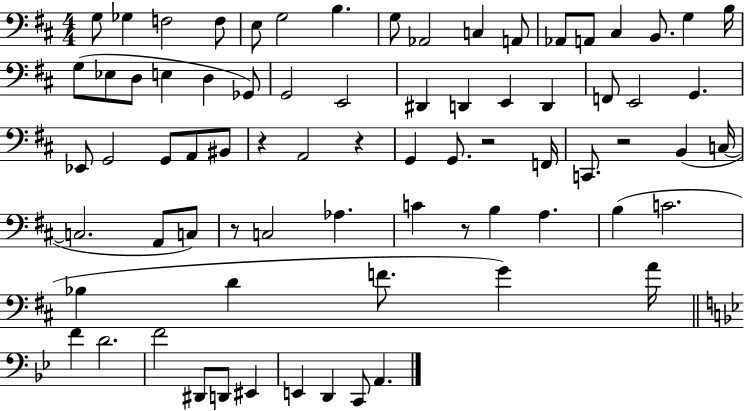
{
  \clef bass
  \numericTimeSignature
  \time 4/4
  \key d \major
  g8 ges4 f2 f8 | e8 g2 b4. | g8 aes,2 c4 a,8 | aes,8 a,8 cis4 b,8. g4 b16 | \break g8( ees8 d8 e4 d4 ges,8) | g,2 e,2 | dis,4 d,4 e,4 d,4 | f,8 e,2 g,4. | \break ees,8 g,2 g,8 a,8 bis,8 | r4 a,2 r4 | g,4 g,8. r2 f,16 | c,8. r2 b,4( c16~ | \break c2. a,8 c8) | r8 c2 aes4. | c'4 r8 b4 a4. | b4( c'2. | \break bes4 d'4 f'8. g'4) a'16 | \bar "||" \break \key bes \major f'4 d'2. | f'2 dis,8 d,8 eis,4 | e,4 d,4 c,8 a,4. | \bar "|."
}